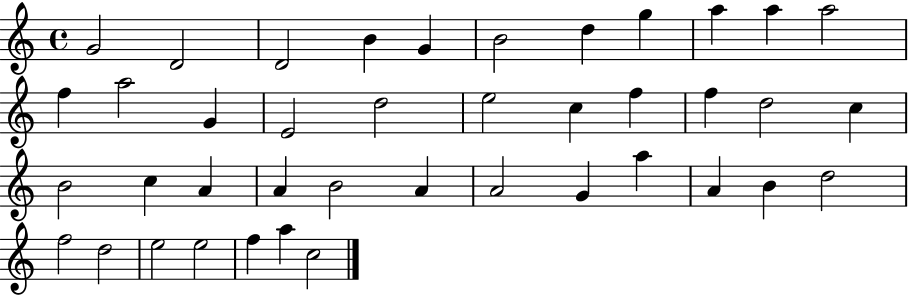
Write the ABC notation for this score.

X:1
T:
M:C
L:1/8
K:C
G4 D4 | D4 B2 G2 | B4 d2 g2 | a2 a2 a4 |
f2 a4 G2 | E4 d4 | e4 c2 f2 | f2 d4 c2 |
B4 c2 A2 | A2 B4 A2 | A4 G2 a2 | A2 B2 d4 |
f4 d4 | e4 e4 | f2 a2 c4 |]